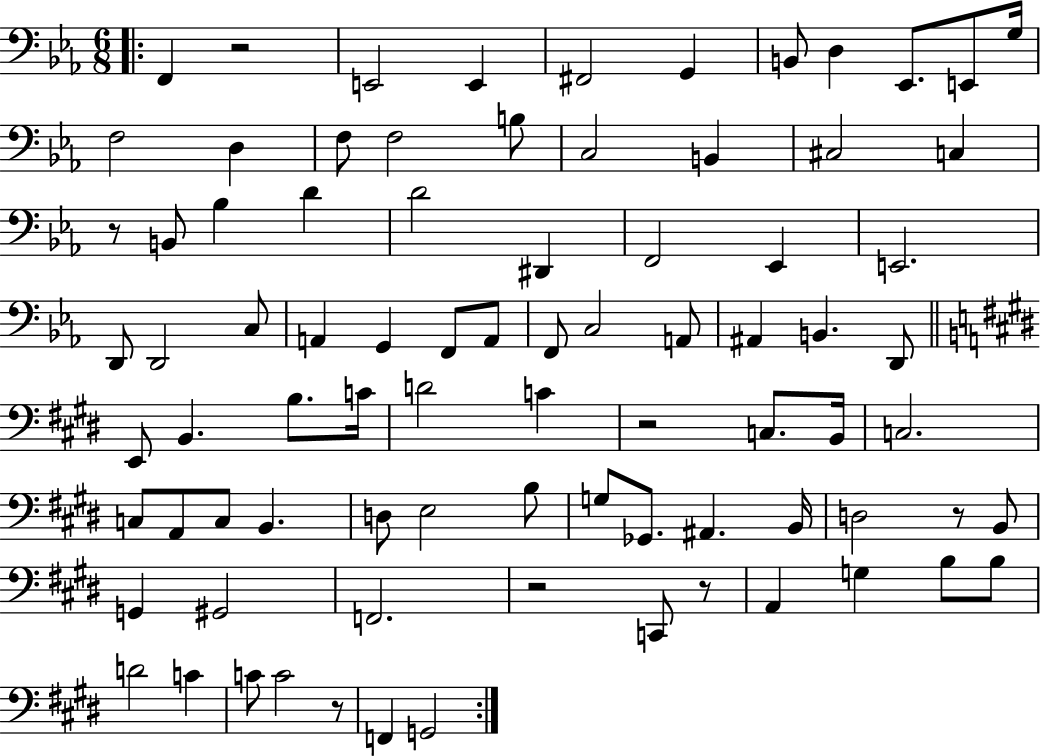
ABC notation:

X:1
T:
M:6/8
L:1/8
K:Eb clef=bass
|: F,,2 z4 | =E,,4 =E,,2 | ^F,,4 G,,2 | =B,, D,2 E,,3/2 =E,, G,/2 |
F,4 D,2 | F, F,4 =B, | C,4 =B,,2 | ^C,4 =C,2 |
z =B,, _B,2 D2 | D4 ^D,,2 | F,,4 E,,2 | =E,,6 |
D,, D,,4 C, | =A,,2 G,,2 F,, =A,, | F,, C,4 =A,, | ^A,,2 =B,,3 D,, ||
K:E clef=bass
E,, B,,3 B,3/2 =C/2 | =D4 =C2 | z4 =C,3/2 B,,/2 | =C,6 |
=C, A,, =C, B,,3 | =D, E,4 B, | =G, _G,,3/2 ^A,,3 B,,/2 | =D,4 z B,, |
=G,,2 ^G,,4 | =F,,6 | z4 =C,, z | A,,2 =G,2 B, B, |
=D4 =C2 | =C =C4 z | =F,,2 =G,,4 :|